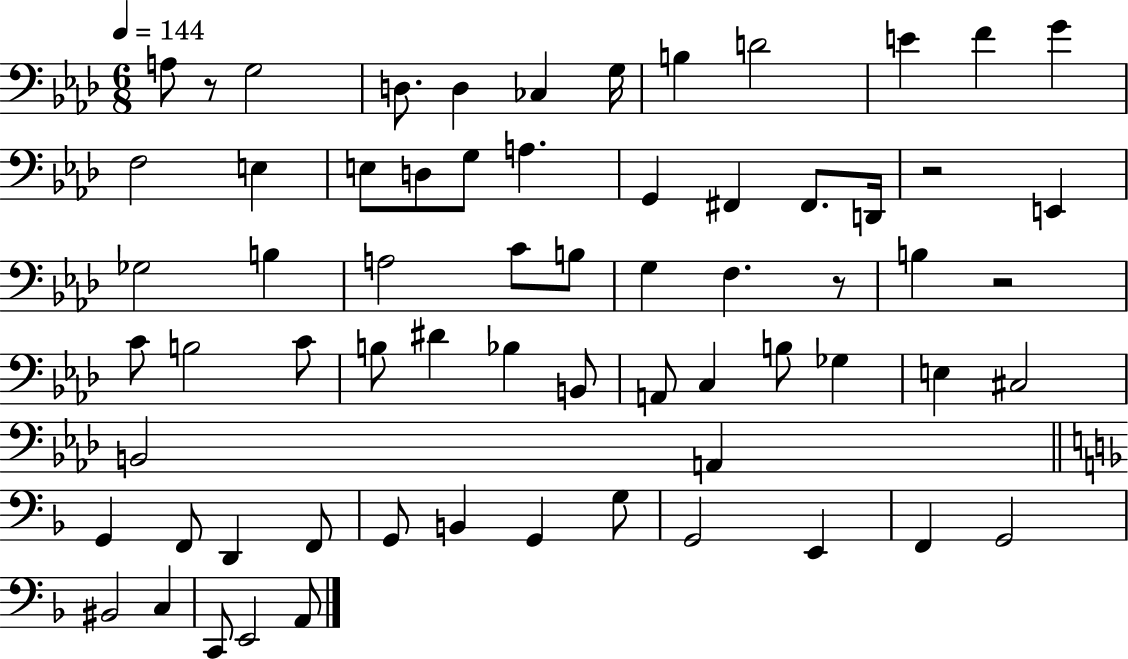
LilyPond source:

{
  \clef bass
  \numericTimeSignature
  \time 6/8
  \key aes \major
  \tempo 4 = 144
  a8 r8 g2 | d8. d4 ces4 g16 | b4 d'2 | e'4 f'4 g'4 | \break f2 e4 | e8 d8 g8 a4. | g,4 fis,4 fis,8. d,16 | r2 e,4 | \break ges2 b4 | a2 c'8 b8 | g4 f4. r8 | b4 r2 | \break c'8 b2 c'8 | b8 dis'4 bes4 b,8 | a,8 c4 b8 ges4 | e4 cis2 | \break b,2 a,4 | \bar "||" \break \key f \major g,4 f,8 d,4 f,8 | g,8 b,4 g,4 g8 | g,2 e,4 | f,4 g,2 | \break bis,2 c4 | c,8 e,2 a,8 | \bar "|."
}